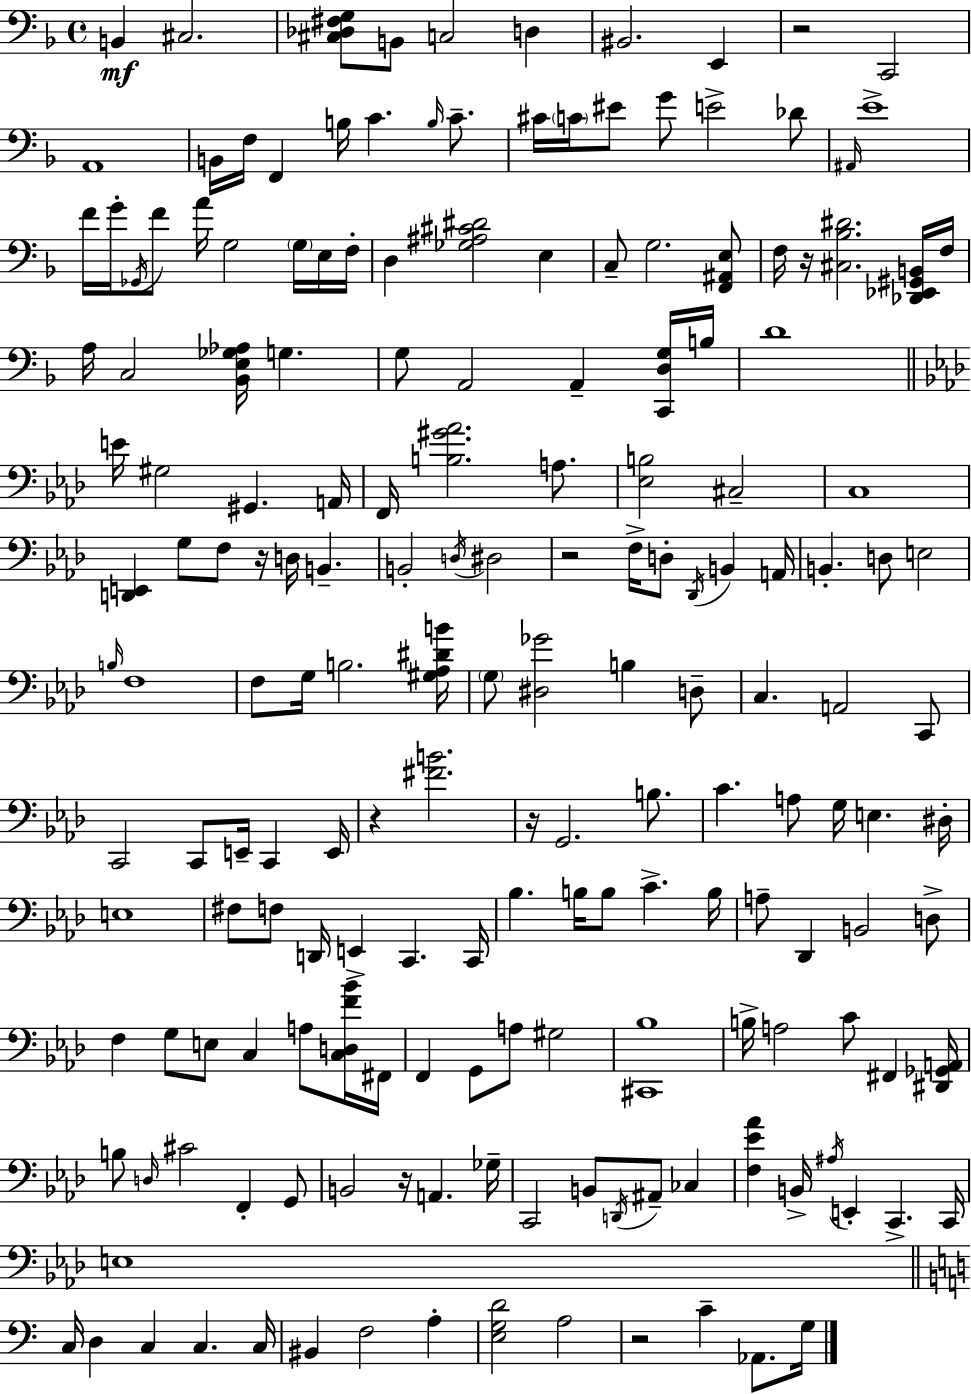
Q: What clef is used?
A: bass